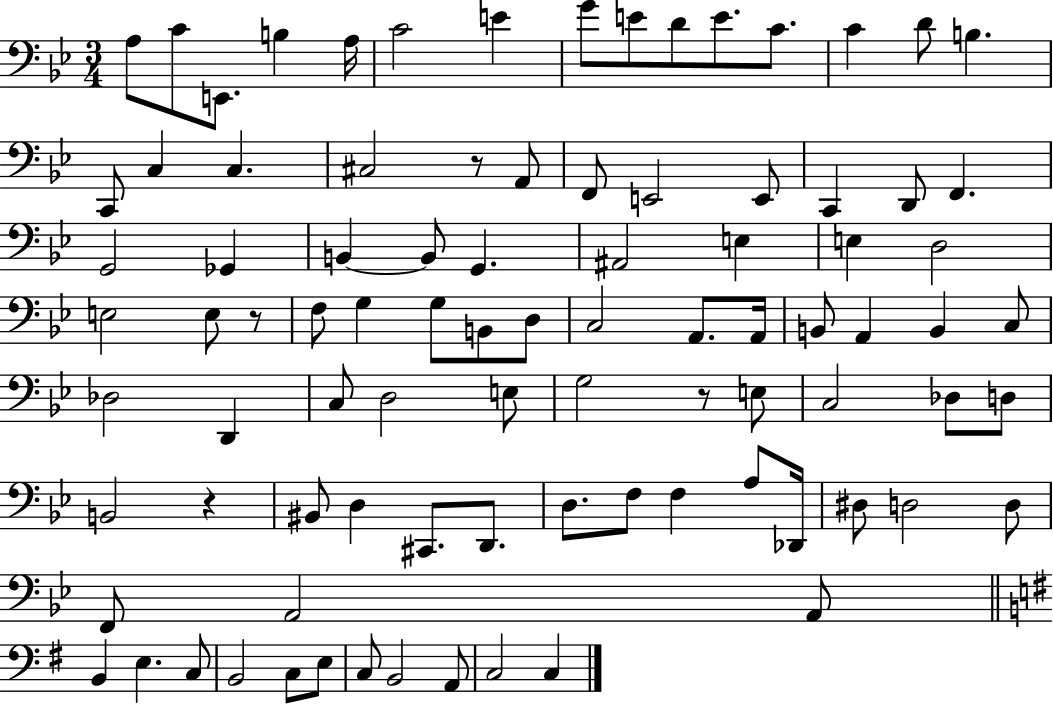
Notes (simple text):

A3/e C4/e E2/e. B3/q A3/s C4/h E4/q G4/e E4/e D4/e E4/e. C4/e. C4/q D4/e B3/q. C2/e C3/q C3/q. C#3/h R/e A2/e F2/e E2/h E2/e C2/q D2/e F2/q. G2/h Gb2/q B2/q B2/e G2/q. A#2/h E3/q E3/q D3/h E3/h E3/e R/e F3/e G3/q G3/e B2/e D3/e C3/h A2/e. A2/s B2/e A2/q B2/q C3/e Db3/h D2/q C3/e D3/h E3/e G3/h R/e E3/e C3/h Db3/e D3/e B2/h R/q B#2/e D3/q C#2/e. D2/e. D3/e. F3/e F3/q A3/e Db2/s D#3/e D3/h D3/e F2/e A2/h A2/e B2/q E3/q. C3/e B2/h C3/e E3/e C3/e B2/h A2/e C3/h C3/q